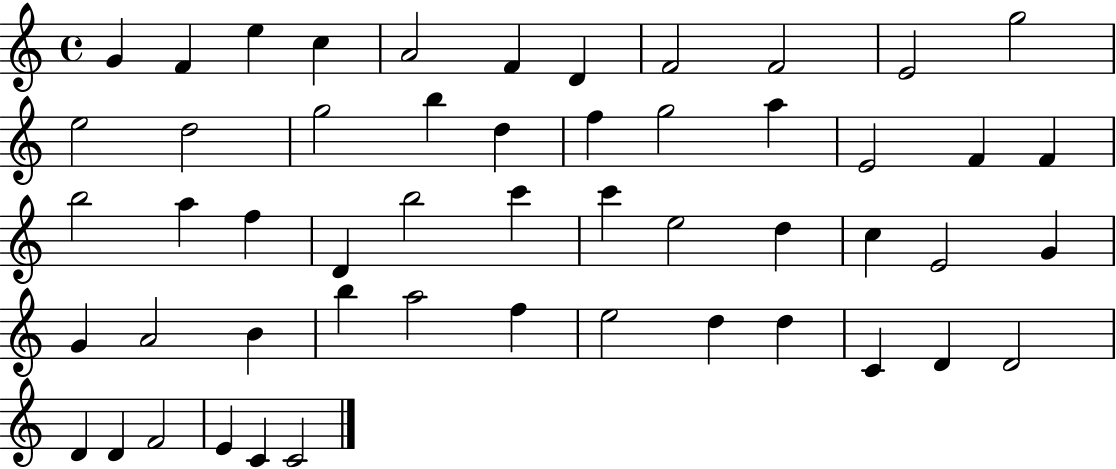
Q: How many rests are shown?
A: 0